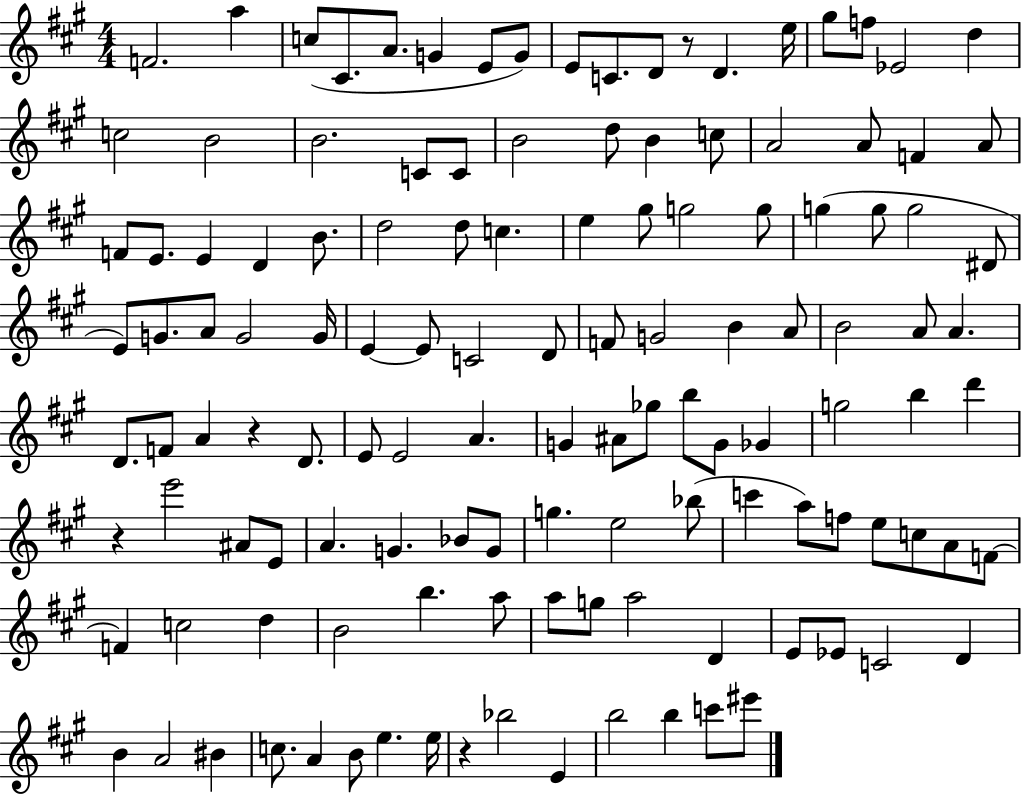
X:1
T:
M:4/4
L:1/8
K:A
=F6 a2 | (=c ^C3/2 A3/2 =G2 E =G) | E =C3/2 D z D3 e/2 | g =f _E4 d2 |
=c4 B4 | B6 =C =C | B4 d B2 =c | A4 A =F2 A |
=F E3/2 E2 D2 B3/2 | d4 d =c3 | e2 g =g4 =g | (=g2 =g =g4 ^D |
E) =G3/2 A =G4 =G/2 | E2- E =C4 D | =F =G4 B2 A | B4 A A3 |
D3/2 =F A2 z2 D3/2 | E E4 A3 | =G2 ^A _g b =G _G2 | =g4 b2 d'2 |
z2 e'4 ^A E | A3 =G3 _B =G | =g3 e4 (_b | =c'2 a) =f e =c A =F- |
=F2 =c4 d2 | B4 b3 a | a =g a4 D2 | E _E =C4 D2 |
B2 A4 ^B2 | =c3/2 A2 B e3 e/2 | z2 _b4 E2 | b4 b2 =c' ^e' |]